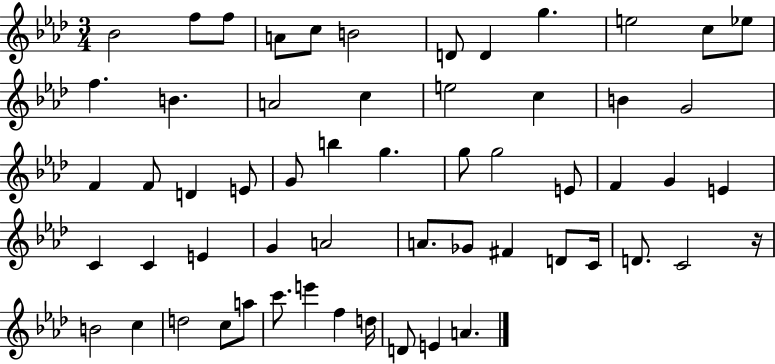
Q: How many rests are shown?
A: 1